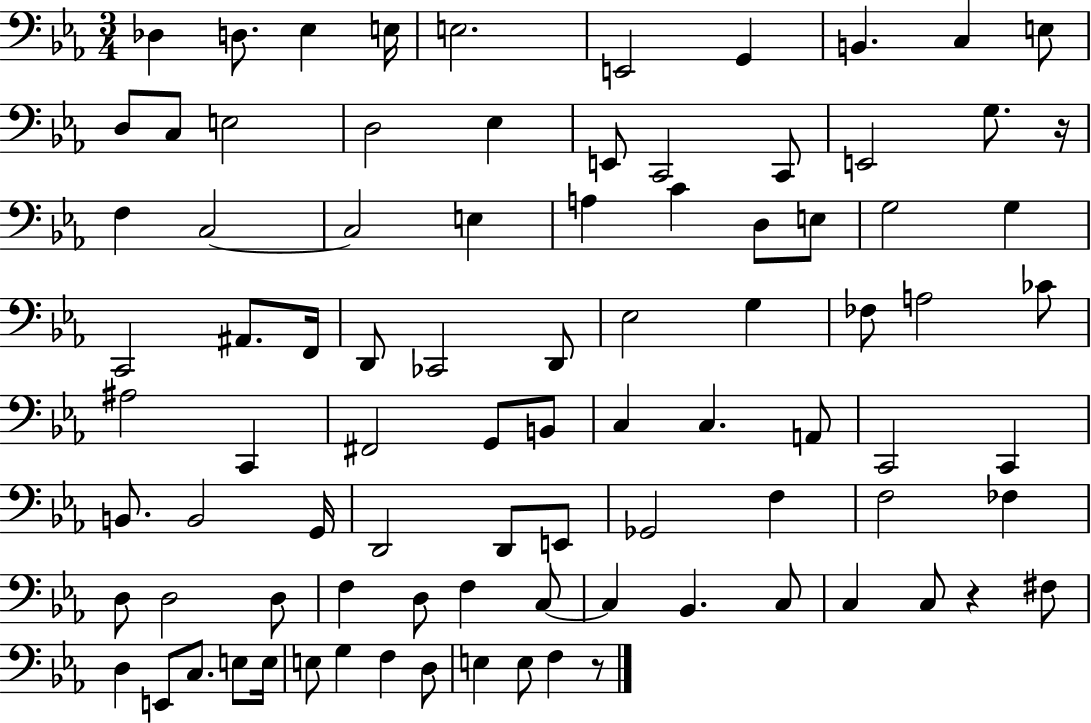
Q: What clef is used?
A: bass